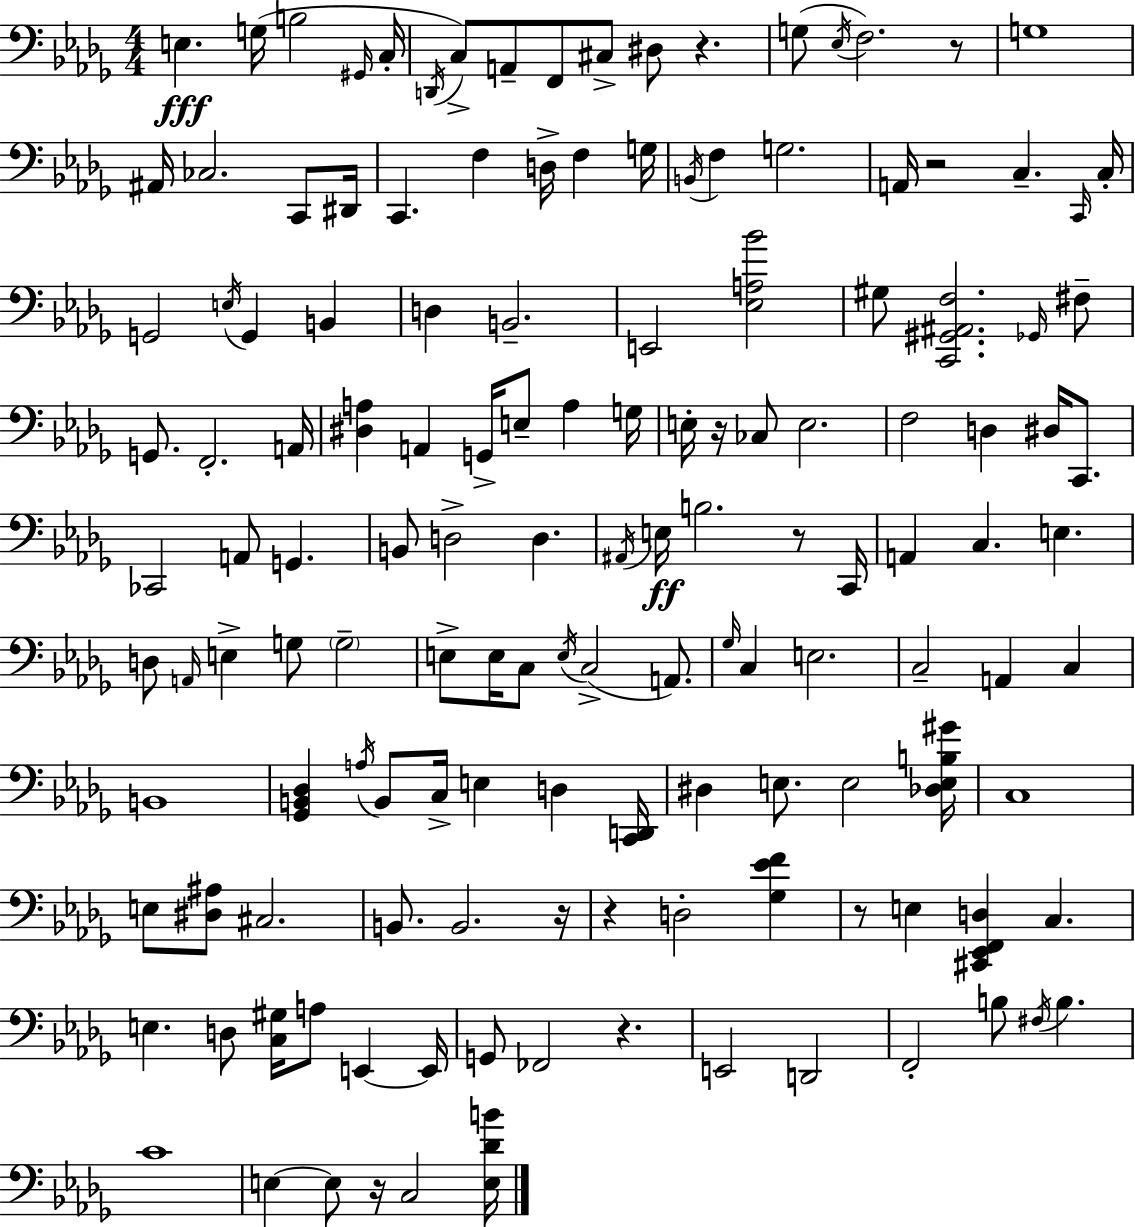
{
  \clef bass
  \numericTimeSignature
  \time 4/4
  \key bes \minor
  e4.\fff g16( b2 \grace { gis,16 } c16-. | \acciaccatura { d,16 } c8->) a,8-- f,8 cis8-> dis8 r4. | g8( \acciaccatura { ees16 } f2.) r8 | g1 | \break ais,16 ces2. c,8 dis,16 | c,4. f4 d16-> f4 g16 | \acciaccatura { b,16 } f4 g2. | a,16 r2 c4.-- \grace { c,16 } c16-. | \break g,2 \acciaccatura { e16 } g,4 b,4 | d4 b,2.-- | e,2 <ees a bes'>2 | gis8 <c, gis, ais, f>2. \grace { ges,16 } fis8-- | \break g,8. f,2.-. a,16 | <dis a>4 a,4 g,16-> e8-- a4 g16 | e16-. r16 ces8 e2. | f2 d4 dis16 c,8. | \break ces,2 a,8 g,4. | b,8 d2-> d4. | \acciaccatura { ais,16 } e16\ff b2. r8 c,16 | a,4 c4. e4. | \break d8 \grace { a,16 } e4-> g8 \parenthesize g2-- | e8-> e16 c8 \acciaccatura { e16 }( c2-> a,8.) | \grace { ges16 } c4 e2. | c2-- a,4 c4 | \break b,1 | <ges, b, des>4 \acciaccatura { a16 } b,8 c16-> e4 d4 <c, d,>16 | dis4 e8. e2 <des e b gis'>16 | c1 | \break e8 <dis ais>8 cis2. | b,8. b,2. r16 | r4 d2-. <ges ees' f'>4 | r8 e4 <cis, ees, f, d>4 c4. | \break e4. d8 <c gis>16 a8 e,4~ e,16 | g,8 fes,2 r4. | e,2 d,2 | f,2-. b8 \acciaccatura { fis16 } b4. | \break c'1 | e4~ e8 r16 c2 <e des' b'>16 | \bar "|."
}